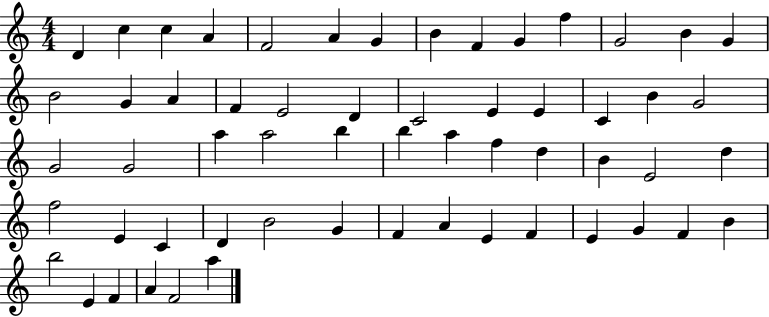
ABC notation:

X:1
T:
M:4/4
L:1/8
K:C
D2 c2 c2 A2 | F4 A2 G2 | B2 F2 G2 f2 | G4 B2 G2 |
B4 G2 A2 | F2 E4 D2 | C4 E2 E2 | C2 B2 G4 |
G4 G4 | a2 a4 b2 | b2 a2 f2 d2 | B2 E4 d2 |
f4 E2 C2 | D2 B4 G2 | F2 A2 E2 F2 | E2 G2 F2 B2 |
b4 E2 F2 | A2 F4 a2 |]